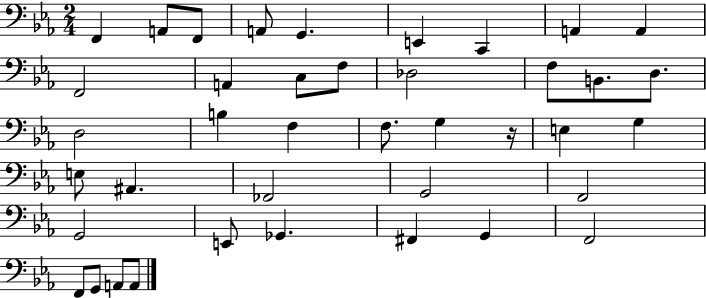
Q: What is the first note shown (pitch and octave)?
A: F2